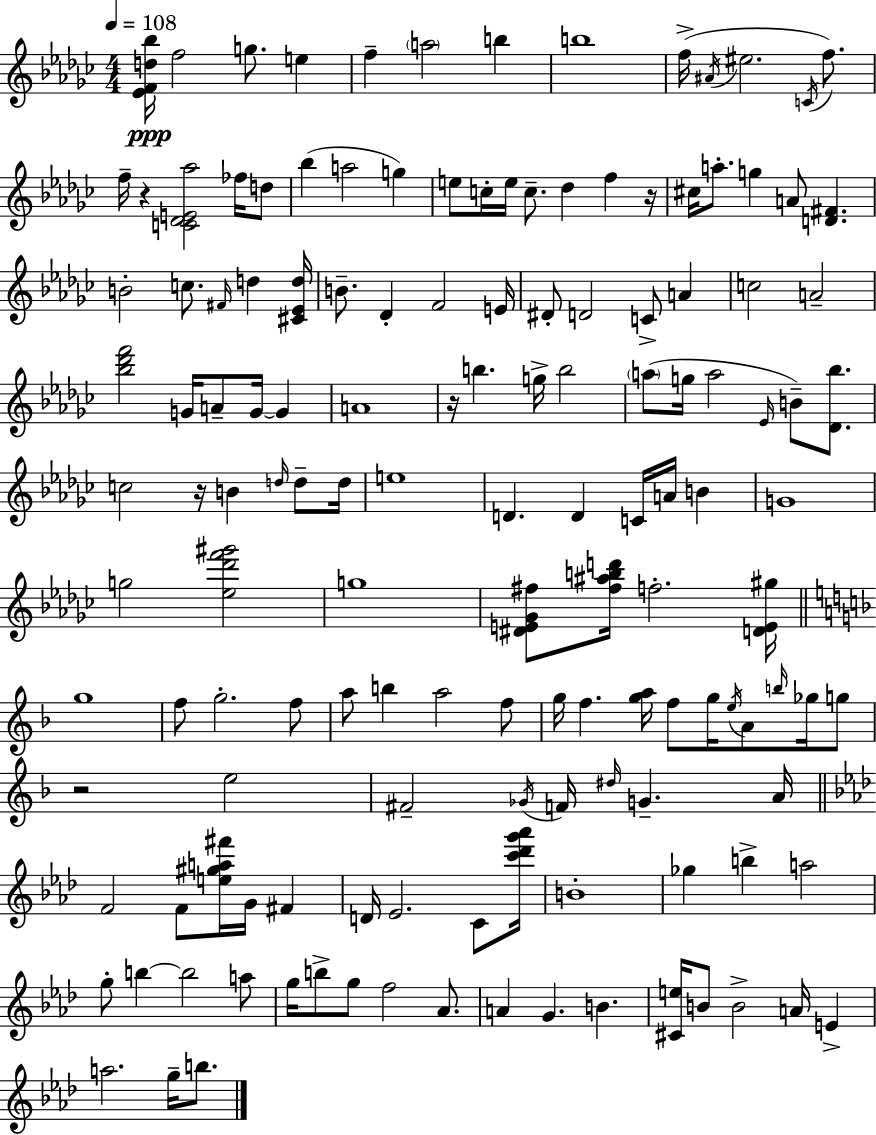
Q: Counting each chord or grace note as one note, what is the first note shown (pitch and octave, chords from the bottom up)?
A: [Eb4,F4,D5,Bb5]